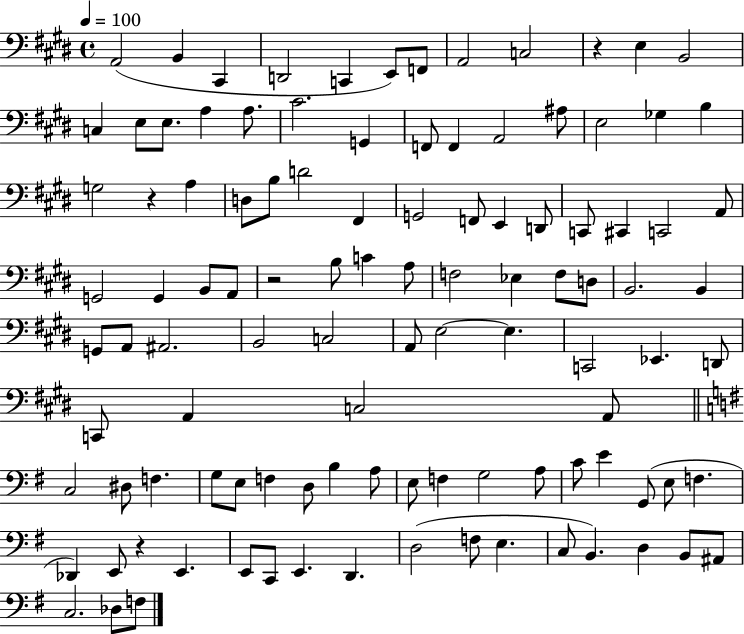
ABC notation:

X:1
T:
M:C
L:1/8
Q:1/4=100
K:E clef=bass
(A,,4 B,,2 C,,2 | =D,,4 =C,,2 E,,) =F,, | A,,4 =C,4 | z2 E,2 B,,4 |
=C,2 E, E,3/2 A,2 A,3/2 | C6 =G,,2 | =F,, =F,,2 A,,4 ^A, | E,4 _G,2 B,2 |
=G,4 z2 A,2 | =D, B, =D4 F,,2 | =G,,4 =F,, E,,2 =D,, | =C,, ^C,,2 =C,,4 A,, |
=G,,4 =G,,2 B,, A,, | z4 B, =C2 A, | =F,4 _E,2 =F, =D, | B,,6 B,,2 |
=G,, A,, ^A,,6 | B,,4 =C,4 | A,, E,4- E,3 | =C,,4 _E,,3 =D,, |
=C,, A,,2 =C,4 A,, ||
K:G clef=bass
C,4 ^D, =F,3 | G, E, =F,2 D, B,2 A, | E, =F,2 G,4 A, | C E2 (G,, E, =F,3 |
_D,,2) E,, z2 E,,3 | E,, C,, E,,3 D,,3 | (D,4 =F, E,3 | C, B,,3) D,2 B,, ^A,, |
C,6 _D, =F, |]